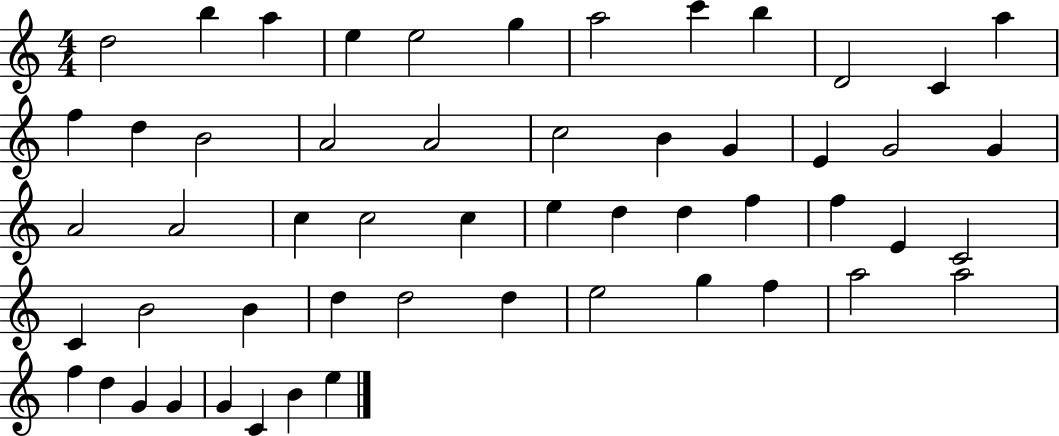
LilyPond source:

{
  \clef treble
  \numericTimeSignature
  \time 4/4
  \key c \major
  d''2 b''4 a''4 | e''4 e''2 g''4 | a''2 c'''4 b''4 | d'2 c'4 a''4 | \break f''4 d''4 b'2 | a'2 a'2 | c''2 b'4 g'4 | e'4 g'2 g'4 | \break a'2 a'2 | c''4 c''2 c''4 | e''4 d''4 d''4 f''4 | f''4 e'4 c'2 | \break c'4 b'2 b'4 | d''4 d''2 d''4 | e''2 g''4 f''4 | a''2 a''2 | \break f''4 d''4 g'4 g'4 | g'4 c'4 b'4 e''4 | \bar "|."
}